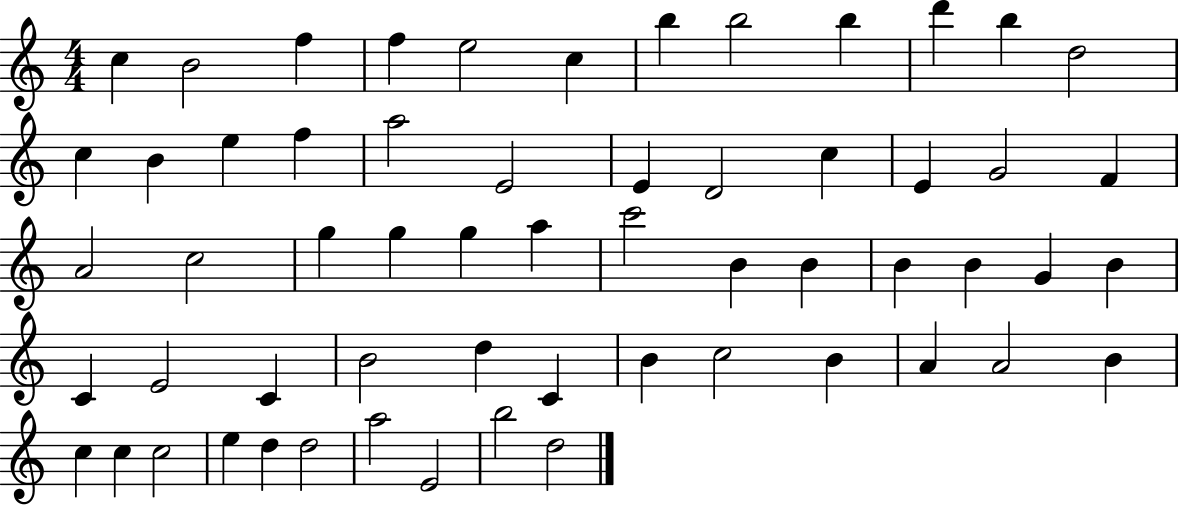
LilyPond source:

{
  \clef treble
  \numericTimeSignature
  \time 4/4
  \key c \major
  c''4 b'2 f''4 | f''4 e''2 c''4 | b''4 b''2 b''4 | d'''4 b''4 d''2 | \break c''4 b'4 e''4 f''4 | a''2 e'2 | e'4 d'2 c''4 | e'4 g'2 f'4 | \break a'2 c''2 | g''4 g''4 g''4 a''4 | c'''2 b'4 b'4 | b'4 b'4 g'4 b'4 | \break c'4 e'2 c'4 | b'2 d''4 c'4 | b'4 c''2 b'4 | a'4 a'2 b'4 | \break c''4 c''4 c''2 | e''4 d''4 d''2 | a''2 e'2 | b''2 d''2 | \break \bar "|."
}